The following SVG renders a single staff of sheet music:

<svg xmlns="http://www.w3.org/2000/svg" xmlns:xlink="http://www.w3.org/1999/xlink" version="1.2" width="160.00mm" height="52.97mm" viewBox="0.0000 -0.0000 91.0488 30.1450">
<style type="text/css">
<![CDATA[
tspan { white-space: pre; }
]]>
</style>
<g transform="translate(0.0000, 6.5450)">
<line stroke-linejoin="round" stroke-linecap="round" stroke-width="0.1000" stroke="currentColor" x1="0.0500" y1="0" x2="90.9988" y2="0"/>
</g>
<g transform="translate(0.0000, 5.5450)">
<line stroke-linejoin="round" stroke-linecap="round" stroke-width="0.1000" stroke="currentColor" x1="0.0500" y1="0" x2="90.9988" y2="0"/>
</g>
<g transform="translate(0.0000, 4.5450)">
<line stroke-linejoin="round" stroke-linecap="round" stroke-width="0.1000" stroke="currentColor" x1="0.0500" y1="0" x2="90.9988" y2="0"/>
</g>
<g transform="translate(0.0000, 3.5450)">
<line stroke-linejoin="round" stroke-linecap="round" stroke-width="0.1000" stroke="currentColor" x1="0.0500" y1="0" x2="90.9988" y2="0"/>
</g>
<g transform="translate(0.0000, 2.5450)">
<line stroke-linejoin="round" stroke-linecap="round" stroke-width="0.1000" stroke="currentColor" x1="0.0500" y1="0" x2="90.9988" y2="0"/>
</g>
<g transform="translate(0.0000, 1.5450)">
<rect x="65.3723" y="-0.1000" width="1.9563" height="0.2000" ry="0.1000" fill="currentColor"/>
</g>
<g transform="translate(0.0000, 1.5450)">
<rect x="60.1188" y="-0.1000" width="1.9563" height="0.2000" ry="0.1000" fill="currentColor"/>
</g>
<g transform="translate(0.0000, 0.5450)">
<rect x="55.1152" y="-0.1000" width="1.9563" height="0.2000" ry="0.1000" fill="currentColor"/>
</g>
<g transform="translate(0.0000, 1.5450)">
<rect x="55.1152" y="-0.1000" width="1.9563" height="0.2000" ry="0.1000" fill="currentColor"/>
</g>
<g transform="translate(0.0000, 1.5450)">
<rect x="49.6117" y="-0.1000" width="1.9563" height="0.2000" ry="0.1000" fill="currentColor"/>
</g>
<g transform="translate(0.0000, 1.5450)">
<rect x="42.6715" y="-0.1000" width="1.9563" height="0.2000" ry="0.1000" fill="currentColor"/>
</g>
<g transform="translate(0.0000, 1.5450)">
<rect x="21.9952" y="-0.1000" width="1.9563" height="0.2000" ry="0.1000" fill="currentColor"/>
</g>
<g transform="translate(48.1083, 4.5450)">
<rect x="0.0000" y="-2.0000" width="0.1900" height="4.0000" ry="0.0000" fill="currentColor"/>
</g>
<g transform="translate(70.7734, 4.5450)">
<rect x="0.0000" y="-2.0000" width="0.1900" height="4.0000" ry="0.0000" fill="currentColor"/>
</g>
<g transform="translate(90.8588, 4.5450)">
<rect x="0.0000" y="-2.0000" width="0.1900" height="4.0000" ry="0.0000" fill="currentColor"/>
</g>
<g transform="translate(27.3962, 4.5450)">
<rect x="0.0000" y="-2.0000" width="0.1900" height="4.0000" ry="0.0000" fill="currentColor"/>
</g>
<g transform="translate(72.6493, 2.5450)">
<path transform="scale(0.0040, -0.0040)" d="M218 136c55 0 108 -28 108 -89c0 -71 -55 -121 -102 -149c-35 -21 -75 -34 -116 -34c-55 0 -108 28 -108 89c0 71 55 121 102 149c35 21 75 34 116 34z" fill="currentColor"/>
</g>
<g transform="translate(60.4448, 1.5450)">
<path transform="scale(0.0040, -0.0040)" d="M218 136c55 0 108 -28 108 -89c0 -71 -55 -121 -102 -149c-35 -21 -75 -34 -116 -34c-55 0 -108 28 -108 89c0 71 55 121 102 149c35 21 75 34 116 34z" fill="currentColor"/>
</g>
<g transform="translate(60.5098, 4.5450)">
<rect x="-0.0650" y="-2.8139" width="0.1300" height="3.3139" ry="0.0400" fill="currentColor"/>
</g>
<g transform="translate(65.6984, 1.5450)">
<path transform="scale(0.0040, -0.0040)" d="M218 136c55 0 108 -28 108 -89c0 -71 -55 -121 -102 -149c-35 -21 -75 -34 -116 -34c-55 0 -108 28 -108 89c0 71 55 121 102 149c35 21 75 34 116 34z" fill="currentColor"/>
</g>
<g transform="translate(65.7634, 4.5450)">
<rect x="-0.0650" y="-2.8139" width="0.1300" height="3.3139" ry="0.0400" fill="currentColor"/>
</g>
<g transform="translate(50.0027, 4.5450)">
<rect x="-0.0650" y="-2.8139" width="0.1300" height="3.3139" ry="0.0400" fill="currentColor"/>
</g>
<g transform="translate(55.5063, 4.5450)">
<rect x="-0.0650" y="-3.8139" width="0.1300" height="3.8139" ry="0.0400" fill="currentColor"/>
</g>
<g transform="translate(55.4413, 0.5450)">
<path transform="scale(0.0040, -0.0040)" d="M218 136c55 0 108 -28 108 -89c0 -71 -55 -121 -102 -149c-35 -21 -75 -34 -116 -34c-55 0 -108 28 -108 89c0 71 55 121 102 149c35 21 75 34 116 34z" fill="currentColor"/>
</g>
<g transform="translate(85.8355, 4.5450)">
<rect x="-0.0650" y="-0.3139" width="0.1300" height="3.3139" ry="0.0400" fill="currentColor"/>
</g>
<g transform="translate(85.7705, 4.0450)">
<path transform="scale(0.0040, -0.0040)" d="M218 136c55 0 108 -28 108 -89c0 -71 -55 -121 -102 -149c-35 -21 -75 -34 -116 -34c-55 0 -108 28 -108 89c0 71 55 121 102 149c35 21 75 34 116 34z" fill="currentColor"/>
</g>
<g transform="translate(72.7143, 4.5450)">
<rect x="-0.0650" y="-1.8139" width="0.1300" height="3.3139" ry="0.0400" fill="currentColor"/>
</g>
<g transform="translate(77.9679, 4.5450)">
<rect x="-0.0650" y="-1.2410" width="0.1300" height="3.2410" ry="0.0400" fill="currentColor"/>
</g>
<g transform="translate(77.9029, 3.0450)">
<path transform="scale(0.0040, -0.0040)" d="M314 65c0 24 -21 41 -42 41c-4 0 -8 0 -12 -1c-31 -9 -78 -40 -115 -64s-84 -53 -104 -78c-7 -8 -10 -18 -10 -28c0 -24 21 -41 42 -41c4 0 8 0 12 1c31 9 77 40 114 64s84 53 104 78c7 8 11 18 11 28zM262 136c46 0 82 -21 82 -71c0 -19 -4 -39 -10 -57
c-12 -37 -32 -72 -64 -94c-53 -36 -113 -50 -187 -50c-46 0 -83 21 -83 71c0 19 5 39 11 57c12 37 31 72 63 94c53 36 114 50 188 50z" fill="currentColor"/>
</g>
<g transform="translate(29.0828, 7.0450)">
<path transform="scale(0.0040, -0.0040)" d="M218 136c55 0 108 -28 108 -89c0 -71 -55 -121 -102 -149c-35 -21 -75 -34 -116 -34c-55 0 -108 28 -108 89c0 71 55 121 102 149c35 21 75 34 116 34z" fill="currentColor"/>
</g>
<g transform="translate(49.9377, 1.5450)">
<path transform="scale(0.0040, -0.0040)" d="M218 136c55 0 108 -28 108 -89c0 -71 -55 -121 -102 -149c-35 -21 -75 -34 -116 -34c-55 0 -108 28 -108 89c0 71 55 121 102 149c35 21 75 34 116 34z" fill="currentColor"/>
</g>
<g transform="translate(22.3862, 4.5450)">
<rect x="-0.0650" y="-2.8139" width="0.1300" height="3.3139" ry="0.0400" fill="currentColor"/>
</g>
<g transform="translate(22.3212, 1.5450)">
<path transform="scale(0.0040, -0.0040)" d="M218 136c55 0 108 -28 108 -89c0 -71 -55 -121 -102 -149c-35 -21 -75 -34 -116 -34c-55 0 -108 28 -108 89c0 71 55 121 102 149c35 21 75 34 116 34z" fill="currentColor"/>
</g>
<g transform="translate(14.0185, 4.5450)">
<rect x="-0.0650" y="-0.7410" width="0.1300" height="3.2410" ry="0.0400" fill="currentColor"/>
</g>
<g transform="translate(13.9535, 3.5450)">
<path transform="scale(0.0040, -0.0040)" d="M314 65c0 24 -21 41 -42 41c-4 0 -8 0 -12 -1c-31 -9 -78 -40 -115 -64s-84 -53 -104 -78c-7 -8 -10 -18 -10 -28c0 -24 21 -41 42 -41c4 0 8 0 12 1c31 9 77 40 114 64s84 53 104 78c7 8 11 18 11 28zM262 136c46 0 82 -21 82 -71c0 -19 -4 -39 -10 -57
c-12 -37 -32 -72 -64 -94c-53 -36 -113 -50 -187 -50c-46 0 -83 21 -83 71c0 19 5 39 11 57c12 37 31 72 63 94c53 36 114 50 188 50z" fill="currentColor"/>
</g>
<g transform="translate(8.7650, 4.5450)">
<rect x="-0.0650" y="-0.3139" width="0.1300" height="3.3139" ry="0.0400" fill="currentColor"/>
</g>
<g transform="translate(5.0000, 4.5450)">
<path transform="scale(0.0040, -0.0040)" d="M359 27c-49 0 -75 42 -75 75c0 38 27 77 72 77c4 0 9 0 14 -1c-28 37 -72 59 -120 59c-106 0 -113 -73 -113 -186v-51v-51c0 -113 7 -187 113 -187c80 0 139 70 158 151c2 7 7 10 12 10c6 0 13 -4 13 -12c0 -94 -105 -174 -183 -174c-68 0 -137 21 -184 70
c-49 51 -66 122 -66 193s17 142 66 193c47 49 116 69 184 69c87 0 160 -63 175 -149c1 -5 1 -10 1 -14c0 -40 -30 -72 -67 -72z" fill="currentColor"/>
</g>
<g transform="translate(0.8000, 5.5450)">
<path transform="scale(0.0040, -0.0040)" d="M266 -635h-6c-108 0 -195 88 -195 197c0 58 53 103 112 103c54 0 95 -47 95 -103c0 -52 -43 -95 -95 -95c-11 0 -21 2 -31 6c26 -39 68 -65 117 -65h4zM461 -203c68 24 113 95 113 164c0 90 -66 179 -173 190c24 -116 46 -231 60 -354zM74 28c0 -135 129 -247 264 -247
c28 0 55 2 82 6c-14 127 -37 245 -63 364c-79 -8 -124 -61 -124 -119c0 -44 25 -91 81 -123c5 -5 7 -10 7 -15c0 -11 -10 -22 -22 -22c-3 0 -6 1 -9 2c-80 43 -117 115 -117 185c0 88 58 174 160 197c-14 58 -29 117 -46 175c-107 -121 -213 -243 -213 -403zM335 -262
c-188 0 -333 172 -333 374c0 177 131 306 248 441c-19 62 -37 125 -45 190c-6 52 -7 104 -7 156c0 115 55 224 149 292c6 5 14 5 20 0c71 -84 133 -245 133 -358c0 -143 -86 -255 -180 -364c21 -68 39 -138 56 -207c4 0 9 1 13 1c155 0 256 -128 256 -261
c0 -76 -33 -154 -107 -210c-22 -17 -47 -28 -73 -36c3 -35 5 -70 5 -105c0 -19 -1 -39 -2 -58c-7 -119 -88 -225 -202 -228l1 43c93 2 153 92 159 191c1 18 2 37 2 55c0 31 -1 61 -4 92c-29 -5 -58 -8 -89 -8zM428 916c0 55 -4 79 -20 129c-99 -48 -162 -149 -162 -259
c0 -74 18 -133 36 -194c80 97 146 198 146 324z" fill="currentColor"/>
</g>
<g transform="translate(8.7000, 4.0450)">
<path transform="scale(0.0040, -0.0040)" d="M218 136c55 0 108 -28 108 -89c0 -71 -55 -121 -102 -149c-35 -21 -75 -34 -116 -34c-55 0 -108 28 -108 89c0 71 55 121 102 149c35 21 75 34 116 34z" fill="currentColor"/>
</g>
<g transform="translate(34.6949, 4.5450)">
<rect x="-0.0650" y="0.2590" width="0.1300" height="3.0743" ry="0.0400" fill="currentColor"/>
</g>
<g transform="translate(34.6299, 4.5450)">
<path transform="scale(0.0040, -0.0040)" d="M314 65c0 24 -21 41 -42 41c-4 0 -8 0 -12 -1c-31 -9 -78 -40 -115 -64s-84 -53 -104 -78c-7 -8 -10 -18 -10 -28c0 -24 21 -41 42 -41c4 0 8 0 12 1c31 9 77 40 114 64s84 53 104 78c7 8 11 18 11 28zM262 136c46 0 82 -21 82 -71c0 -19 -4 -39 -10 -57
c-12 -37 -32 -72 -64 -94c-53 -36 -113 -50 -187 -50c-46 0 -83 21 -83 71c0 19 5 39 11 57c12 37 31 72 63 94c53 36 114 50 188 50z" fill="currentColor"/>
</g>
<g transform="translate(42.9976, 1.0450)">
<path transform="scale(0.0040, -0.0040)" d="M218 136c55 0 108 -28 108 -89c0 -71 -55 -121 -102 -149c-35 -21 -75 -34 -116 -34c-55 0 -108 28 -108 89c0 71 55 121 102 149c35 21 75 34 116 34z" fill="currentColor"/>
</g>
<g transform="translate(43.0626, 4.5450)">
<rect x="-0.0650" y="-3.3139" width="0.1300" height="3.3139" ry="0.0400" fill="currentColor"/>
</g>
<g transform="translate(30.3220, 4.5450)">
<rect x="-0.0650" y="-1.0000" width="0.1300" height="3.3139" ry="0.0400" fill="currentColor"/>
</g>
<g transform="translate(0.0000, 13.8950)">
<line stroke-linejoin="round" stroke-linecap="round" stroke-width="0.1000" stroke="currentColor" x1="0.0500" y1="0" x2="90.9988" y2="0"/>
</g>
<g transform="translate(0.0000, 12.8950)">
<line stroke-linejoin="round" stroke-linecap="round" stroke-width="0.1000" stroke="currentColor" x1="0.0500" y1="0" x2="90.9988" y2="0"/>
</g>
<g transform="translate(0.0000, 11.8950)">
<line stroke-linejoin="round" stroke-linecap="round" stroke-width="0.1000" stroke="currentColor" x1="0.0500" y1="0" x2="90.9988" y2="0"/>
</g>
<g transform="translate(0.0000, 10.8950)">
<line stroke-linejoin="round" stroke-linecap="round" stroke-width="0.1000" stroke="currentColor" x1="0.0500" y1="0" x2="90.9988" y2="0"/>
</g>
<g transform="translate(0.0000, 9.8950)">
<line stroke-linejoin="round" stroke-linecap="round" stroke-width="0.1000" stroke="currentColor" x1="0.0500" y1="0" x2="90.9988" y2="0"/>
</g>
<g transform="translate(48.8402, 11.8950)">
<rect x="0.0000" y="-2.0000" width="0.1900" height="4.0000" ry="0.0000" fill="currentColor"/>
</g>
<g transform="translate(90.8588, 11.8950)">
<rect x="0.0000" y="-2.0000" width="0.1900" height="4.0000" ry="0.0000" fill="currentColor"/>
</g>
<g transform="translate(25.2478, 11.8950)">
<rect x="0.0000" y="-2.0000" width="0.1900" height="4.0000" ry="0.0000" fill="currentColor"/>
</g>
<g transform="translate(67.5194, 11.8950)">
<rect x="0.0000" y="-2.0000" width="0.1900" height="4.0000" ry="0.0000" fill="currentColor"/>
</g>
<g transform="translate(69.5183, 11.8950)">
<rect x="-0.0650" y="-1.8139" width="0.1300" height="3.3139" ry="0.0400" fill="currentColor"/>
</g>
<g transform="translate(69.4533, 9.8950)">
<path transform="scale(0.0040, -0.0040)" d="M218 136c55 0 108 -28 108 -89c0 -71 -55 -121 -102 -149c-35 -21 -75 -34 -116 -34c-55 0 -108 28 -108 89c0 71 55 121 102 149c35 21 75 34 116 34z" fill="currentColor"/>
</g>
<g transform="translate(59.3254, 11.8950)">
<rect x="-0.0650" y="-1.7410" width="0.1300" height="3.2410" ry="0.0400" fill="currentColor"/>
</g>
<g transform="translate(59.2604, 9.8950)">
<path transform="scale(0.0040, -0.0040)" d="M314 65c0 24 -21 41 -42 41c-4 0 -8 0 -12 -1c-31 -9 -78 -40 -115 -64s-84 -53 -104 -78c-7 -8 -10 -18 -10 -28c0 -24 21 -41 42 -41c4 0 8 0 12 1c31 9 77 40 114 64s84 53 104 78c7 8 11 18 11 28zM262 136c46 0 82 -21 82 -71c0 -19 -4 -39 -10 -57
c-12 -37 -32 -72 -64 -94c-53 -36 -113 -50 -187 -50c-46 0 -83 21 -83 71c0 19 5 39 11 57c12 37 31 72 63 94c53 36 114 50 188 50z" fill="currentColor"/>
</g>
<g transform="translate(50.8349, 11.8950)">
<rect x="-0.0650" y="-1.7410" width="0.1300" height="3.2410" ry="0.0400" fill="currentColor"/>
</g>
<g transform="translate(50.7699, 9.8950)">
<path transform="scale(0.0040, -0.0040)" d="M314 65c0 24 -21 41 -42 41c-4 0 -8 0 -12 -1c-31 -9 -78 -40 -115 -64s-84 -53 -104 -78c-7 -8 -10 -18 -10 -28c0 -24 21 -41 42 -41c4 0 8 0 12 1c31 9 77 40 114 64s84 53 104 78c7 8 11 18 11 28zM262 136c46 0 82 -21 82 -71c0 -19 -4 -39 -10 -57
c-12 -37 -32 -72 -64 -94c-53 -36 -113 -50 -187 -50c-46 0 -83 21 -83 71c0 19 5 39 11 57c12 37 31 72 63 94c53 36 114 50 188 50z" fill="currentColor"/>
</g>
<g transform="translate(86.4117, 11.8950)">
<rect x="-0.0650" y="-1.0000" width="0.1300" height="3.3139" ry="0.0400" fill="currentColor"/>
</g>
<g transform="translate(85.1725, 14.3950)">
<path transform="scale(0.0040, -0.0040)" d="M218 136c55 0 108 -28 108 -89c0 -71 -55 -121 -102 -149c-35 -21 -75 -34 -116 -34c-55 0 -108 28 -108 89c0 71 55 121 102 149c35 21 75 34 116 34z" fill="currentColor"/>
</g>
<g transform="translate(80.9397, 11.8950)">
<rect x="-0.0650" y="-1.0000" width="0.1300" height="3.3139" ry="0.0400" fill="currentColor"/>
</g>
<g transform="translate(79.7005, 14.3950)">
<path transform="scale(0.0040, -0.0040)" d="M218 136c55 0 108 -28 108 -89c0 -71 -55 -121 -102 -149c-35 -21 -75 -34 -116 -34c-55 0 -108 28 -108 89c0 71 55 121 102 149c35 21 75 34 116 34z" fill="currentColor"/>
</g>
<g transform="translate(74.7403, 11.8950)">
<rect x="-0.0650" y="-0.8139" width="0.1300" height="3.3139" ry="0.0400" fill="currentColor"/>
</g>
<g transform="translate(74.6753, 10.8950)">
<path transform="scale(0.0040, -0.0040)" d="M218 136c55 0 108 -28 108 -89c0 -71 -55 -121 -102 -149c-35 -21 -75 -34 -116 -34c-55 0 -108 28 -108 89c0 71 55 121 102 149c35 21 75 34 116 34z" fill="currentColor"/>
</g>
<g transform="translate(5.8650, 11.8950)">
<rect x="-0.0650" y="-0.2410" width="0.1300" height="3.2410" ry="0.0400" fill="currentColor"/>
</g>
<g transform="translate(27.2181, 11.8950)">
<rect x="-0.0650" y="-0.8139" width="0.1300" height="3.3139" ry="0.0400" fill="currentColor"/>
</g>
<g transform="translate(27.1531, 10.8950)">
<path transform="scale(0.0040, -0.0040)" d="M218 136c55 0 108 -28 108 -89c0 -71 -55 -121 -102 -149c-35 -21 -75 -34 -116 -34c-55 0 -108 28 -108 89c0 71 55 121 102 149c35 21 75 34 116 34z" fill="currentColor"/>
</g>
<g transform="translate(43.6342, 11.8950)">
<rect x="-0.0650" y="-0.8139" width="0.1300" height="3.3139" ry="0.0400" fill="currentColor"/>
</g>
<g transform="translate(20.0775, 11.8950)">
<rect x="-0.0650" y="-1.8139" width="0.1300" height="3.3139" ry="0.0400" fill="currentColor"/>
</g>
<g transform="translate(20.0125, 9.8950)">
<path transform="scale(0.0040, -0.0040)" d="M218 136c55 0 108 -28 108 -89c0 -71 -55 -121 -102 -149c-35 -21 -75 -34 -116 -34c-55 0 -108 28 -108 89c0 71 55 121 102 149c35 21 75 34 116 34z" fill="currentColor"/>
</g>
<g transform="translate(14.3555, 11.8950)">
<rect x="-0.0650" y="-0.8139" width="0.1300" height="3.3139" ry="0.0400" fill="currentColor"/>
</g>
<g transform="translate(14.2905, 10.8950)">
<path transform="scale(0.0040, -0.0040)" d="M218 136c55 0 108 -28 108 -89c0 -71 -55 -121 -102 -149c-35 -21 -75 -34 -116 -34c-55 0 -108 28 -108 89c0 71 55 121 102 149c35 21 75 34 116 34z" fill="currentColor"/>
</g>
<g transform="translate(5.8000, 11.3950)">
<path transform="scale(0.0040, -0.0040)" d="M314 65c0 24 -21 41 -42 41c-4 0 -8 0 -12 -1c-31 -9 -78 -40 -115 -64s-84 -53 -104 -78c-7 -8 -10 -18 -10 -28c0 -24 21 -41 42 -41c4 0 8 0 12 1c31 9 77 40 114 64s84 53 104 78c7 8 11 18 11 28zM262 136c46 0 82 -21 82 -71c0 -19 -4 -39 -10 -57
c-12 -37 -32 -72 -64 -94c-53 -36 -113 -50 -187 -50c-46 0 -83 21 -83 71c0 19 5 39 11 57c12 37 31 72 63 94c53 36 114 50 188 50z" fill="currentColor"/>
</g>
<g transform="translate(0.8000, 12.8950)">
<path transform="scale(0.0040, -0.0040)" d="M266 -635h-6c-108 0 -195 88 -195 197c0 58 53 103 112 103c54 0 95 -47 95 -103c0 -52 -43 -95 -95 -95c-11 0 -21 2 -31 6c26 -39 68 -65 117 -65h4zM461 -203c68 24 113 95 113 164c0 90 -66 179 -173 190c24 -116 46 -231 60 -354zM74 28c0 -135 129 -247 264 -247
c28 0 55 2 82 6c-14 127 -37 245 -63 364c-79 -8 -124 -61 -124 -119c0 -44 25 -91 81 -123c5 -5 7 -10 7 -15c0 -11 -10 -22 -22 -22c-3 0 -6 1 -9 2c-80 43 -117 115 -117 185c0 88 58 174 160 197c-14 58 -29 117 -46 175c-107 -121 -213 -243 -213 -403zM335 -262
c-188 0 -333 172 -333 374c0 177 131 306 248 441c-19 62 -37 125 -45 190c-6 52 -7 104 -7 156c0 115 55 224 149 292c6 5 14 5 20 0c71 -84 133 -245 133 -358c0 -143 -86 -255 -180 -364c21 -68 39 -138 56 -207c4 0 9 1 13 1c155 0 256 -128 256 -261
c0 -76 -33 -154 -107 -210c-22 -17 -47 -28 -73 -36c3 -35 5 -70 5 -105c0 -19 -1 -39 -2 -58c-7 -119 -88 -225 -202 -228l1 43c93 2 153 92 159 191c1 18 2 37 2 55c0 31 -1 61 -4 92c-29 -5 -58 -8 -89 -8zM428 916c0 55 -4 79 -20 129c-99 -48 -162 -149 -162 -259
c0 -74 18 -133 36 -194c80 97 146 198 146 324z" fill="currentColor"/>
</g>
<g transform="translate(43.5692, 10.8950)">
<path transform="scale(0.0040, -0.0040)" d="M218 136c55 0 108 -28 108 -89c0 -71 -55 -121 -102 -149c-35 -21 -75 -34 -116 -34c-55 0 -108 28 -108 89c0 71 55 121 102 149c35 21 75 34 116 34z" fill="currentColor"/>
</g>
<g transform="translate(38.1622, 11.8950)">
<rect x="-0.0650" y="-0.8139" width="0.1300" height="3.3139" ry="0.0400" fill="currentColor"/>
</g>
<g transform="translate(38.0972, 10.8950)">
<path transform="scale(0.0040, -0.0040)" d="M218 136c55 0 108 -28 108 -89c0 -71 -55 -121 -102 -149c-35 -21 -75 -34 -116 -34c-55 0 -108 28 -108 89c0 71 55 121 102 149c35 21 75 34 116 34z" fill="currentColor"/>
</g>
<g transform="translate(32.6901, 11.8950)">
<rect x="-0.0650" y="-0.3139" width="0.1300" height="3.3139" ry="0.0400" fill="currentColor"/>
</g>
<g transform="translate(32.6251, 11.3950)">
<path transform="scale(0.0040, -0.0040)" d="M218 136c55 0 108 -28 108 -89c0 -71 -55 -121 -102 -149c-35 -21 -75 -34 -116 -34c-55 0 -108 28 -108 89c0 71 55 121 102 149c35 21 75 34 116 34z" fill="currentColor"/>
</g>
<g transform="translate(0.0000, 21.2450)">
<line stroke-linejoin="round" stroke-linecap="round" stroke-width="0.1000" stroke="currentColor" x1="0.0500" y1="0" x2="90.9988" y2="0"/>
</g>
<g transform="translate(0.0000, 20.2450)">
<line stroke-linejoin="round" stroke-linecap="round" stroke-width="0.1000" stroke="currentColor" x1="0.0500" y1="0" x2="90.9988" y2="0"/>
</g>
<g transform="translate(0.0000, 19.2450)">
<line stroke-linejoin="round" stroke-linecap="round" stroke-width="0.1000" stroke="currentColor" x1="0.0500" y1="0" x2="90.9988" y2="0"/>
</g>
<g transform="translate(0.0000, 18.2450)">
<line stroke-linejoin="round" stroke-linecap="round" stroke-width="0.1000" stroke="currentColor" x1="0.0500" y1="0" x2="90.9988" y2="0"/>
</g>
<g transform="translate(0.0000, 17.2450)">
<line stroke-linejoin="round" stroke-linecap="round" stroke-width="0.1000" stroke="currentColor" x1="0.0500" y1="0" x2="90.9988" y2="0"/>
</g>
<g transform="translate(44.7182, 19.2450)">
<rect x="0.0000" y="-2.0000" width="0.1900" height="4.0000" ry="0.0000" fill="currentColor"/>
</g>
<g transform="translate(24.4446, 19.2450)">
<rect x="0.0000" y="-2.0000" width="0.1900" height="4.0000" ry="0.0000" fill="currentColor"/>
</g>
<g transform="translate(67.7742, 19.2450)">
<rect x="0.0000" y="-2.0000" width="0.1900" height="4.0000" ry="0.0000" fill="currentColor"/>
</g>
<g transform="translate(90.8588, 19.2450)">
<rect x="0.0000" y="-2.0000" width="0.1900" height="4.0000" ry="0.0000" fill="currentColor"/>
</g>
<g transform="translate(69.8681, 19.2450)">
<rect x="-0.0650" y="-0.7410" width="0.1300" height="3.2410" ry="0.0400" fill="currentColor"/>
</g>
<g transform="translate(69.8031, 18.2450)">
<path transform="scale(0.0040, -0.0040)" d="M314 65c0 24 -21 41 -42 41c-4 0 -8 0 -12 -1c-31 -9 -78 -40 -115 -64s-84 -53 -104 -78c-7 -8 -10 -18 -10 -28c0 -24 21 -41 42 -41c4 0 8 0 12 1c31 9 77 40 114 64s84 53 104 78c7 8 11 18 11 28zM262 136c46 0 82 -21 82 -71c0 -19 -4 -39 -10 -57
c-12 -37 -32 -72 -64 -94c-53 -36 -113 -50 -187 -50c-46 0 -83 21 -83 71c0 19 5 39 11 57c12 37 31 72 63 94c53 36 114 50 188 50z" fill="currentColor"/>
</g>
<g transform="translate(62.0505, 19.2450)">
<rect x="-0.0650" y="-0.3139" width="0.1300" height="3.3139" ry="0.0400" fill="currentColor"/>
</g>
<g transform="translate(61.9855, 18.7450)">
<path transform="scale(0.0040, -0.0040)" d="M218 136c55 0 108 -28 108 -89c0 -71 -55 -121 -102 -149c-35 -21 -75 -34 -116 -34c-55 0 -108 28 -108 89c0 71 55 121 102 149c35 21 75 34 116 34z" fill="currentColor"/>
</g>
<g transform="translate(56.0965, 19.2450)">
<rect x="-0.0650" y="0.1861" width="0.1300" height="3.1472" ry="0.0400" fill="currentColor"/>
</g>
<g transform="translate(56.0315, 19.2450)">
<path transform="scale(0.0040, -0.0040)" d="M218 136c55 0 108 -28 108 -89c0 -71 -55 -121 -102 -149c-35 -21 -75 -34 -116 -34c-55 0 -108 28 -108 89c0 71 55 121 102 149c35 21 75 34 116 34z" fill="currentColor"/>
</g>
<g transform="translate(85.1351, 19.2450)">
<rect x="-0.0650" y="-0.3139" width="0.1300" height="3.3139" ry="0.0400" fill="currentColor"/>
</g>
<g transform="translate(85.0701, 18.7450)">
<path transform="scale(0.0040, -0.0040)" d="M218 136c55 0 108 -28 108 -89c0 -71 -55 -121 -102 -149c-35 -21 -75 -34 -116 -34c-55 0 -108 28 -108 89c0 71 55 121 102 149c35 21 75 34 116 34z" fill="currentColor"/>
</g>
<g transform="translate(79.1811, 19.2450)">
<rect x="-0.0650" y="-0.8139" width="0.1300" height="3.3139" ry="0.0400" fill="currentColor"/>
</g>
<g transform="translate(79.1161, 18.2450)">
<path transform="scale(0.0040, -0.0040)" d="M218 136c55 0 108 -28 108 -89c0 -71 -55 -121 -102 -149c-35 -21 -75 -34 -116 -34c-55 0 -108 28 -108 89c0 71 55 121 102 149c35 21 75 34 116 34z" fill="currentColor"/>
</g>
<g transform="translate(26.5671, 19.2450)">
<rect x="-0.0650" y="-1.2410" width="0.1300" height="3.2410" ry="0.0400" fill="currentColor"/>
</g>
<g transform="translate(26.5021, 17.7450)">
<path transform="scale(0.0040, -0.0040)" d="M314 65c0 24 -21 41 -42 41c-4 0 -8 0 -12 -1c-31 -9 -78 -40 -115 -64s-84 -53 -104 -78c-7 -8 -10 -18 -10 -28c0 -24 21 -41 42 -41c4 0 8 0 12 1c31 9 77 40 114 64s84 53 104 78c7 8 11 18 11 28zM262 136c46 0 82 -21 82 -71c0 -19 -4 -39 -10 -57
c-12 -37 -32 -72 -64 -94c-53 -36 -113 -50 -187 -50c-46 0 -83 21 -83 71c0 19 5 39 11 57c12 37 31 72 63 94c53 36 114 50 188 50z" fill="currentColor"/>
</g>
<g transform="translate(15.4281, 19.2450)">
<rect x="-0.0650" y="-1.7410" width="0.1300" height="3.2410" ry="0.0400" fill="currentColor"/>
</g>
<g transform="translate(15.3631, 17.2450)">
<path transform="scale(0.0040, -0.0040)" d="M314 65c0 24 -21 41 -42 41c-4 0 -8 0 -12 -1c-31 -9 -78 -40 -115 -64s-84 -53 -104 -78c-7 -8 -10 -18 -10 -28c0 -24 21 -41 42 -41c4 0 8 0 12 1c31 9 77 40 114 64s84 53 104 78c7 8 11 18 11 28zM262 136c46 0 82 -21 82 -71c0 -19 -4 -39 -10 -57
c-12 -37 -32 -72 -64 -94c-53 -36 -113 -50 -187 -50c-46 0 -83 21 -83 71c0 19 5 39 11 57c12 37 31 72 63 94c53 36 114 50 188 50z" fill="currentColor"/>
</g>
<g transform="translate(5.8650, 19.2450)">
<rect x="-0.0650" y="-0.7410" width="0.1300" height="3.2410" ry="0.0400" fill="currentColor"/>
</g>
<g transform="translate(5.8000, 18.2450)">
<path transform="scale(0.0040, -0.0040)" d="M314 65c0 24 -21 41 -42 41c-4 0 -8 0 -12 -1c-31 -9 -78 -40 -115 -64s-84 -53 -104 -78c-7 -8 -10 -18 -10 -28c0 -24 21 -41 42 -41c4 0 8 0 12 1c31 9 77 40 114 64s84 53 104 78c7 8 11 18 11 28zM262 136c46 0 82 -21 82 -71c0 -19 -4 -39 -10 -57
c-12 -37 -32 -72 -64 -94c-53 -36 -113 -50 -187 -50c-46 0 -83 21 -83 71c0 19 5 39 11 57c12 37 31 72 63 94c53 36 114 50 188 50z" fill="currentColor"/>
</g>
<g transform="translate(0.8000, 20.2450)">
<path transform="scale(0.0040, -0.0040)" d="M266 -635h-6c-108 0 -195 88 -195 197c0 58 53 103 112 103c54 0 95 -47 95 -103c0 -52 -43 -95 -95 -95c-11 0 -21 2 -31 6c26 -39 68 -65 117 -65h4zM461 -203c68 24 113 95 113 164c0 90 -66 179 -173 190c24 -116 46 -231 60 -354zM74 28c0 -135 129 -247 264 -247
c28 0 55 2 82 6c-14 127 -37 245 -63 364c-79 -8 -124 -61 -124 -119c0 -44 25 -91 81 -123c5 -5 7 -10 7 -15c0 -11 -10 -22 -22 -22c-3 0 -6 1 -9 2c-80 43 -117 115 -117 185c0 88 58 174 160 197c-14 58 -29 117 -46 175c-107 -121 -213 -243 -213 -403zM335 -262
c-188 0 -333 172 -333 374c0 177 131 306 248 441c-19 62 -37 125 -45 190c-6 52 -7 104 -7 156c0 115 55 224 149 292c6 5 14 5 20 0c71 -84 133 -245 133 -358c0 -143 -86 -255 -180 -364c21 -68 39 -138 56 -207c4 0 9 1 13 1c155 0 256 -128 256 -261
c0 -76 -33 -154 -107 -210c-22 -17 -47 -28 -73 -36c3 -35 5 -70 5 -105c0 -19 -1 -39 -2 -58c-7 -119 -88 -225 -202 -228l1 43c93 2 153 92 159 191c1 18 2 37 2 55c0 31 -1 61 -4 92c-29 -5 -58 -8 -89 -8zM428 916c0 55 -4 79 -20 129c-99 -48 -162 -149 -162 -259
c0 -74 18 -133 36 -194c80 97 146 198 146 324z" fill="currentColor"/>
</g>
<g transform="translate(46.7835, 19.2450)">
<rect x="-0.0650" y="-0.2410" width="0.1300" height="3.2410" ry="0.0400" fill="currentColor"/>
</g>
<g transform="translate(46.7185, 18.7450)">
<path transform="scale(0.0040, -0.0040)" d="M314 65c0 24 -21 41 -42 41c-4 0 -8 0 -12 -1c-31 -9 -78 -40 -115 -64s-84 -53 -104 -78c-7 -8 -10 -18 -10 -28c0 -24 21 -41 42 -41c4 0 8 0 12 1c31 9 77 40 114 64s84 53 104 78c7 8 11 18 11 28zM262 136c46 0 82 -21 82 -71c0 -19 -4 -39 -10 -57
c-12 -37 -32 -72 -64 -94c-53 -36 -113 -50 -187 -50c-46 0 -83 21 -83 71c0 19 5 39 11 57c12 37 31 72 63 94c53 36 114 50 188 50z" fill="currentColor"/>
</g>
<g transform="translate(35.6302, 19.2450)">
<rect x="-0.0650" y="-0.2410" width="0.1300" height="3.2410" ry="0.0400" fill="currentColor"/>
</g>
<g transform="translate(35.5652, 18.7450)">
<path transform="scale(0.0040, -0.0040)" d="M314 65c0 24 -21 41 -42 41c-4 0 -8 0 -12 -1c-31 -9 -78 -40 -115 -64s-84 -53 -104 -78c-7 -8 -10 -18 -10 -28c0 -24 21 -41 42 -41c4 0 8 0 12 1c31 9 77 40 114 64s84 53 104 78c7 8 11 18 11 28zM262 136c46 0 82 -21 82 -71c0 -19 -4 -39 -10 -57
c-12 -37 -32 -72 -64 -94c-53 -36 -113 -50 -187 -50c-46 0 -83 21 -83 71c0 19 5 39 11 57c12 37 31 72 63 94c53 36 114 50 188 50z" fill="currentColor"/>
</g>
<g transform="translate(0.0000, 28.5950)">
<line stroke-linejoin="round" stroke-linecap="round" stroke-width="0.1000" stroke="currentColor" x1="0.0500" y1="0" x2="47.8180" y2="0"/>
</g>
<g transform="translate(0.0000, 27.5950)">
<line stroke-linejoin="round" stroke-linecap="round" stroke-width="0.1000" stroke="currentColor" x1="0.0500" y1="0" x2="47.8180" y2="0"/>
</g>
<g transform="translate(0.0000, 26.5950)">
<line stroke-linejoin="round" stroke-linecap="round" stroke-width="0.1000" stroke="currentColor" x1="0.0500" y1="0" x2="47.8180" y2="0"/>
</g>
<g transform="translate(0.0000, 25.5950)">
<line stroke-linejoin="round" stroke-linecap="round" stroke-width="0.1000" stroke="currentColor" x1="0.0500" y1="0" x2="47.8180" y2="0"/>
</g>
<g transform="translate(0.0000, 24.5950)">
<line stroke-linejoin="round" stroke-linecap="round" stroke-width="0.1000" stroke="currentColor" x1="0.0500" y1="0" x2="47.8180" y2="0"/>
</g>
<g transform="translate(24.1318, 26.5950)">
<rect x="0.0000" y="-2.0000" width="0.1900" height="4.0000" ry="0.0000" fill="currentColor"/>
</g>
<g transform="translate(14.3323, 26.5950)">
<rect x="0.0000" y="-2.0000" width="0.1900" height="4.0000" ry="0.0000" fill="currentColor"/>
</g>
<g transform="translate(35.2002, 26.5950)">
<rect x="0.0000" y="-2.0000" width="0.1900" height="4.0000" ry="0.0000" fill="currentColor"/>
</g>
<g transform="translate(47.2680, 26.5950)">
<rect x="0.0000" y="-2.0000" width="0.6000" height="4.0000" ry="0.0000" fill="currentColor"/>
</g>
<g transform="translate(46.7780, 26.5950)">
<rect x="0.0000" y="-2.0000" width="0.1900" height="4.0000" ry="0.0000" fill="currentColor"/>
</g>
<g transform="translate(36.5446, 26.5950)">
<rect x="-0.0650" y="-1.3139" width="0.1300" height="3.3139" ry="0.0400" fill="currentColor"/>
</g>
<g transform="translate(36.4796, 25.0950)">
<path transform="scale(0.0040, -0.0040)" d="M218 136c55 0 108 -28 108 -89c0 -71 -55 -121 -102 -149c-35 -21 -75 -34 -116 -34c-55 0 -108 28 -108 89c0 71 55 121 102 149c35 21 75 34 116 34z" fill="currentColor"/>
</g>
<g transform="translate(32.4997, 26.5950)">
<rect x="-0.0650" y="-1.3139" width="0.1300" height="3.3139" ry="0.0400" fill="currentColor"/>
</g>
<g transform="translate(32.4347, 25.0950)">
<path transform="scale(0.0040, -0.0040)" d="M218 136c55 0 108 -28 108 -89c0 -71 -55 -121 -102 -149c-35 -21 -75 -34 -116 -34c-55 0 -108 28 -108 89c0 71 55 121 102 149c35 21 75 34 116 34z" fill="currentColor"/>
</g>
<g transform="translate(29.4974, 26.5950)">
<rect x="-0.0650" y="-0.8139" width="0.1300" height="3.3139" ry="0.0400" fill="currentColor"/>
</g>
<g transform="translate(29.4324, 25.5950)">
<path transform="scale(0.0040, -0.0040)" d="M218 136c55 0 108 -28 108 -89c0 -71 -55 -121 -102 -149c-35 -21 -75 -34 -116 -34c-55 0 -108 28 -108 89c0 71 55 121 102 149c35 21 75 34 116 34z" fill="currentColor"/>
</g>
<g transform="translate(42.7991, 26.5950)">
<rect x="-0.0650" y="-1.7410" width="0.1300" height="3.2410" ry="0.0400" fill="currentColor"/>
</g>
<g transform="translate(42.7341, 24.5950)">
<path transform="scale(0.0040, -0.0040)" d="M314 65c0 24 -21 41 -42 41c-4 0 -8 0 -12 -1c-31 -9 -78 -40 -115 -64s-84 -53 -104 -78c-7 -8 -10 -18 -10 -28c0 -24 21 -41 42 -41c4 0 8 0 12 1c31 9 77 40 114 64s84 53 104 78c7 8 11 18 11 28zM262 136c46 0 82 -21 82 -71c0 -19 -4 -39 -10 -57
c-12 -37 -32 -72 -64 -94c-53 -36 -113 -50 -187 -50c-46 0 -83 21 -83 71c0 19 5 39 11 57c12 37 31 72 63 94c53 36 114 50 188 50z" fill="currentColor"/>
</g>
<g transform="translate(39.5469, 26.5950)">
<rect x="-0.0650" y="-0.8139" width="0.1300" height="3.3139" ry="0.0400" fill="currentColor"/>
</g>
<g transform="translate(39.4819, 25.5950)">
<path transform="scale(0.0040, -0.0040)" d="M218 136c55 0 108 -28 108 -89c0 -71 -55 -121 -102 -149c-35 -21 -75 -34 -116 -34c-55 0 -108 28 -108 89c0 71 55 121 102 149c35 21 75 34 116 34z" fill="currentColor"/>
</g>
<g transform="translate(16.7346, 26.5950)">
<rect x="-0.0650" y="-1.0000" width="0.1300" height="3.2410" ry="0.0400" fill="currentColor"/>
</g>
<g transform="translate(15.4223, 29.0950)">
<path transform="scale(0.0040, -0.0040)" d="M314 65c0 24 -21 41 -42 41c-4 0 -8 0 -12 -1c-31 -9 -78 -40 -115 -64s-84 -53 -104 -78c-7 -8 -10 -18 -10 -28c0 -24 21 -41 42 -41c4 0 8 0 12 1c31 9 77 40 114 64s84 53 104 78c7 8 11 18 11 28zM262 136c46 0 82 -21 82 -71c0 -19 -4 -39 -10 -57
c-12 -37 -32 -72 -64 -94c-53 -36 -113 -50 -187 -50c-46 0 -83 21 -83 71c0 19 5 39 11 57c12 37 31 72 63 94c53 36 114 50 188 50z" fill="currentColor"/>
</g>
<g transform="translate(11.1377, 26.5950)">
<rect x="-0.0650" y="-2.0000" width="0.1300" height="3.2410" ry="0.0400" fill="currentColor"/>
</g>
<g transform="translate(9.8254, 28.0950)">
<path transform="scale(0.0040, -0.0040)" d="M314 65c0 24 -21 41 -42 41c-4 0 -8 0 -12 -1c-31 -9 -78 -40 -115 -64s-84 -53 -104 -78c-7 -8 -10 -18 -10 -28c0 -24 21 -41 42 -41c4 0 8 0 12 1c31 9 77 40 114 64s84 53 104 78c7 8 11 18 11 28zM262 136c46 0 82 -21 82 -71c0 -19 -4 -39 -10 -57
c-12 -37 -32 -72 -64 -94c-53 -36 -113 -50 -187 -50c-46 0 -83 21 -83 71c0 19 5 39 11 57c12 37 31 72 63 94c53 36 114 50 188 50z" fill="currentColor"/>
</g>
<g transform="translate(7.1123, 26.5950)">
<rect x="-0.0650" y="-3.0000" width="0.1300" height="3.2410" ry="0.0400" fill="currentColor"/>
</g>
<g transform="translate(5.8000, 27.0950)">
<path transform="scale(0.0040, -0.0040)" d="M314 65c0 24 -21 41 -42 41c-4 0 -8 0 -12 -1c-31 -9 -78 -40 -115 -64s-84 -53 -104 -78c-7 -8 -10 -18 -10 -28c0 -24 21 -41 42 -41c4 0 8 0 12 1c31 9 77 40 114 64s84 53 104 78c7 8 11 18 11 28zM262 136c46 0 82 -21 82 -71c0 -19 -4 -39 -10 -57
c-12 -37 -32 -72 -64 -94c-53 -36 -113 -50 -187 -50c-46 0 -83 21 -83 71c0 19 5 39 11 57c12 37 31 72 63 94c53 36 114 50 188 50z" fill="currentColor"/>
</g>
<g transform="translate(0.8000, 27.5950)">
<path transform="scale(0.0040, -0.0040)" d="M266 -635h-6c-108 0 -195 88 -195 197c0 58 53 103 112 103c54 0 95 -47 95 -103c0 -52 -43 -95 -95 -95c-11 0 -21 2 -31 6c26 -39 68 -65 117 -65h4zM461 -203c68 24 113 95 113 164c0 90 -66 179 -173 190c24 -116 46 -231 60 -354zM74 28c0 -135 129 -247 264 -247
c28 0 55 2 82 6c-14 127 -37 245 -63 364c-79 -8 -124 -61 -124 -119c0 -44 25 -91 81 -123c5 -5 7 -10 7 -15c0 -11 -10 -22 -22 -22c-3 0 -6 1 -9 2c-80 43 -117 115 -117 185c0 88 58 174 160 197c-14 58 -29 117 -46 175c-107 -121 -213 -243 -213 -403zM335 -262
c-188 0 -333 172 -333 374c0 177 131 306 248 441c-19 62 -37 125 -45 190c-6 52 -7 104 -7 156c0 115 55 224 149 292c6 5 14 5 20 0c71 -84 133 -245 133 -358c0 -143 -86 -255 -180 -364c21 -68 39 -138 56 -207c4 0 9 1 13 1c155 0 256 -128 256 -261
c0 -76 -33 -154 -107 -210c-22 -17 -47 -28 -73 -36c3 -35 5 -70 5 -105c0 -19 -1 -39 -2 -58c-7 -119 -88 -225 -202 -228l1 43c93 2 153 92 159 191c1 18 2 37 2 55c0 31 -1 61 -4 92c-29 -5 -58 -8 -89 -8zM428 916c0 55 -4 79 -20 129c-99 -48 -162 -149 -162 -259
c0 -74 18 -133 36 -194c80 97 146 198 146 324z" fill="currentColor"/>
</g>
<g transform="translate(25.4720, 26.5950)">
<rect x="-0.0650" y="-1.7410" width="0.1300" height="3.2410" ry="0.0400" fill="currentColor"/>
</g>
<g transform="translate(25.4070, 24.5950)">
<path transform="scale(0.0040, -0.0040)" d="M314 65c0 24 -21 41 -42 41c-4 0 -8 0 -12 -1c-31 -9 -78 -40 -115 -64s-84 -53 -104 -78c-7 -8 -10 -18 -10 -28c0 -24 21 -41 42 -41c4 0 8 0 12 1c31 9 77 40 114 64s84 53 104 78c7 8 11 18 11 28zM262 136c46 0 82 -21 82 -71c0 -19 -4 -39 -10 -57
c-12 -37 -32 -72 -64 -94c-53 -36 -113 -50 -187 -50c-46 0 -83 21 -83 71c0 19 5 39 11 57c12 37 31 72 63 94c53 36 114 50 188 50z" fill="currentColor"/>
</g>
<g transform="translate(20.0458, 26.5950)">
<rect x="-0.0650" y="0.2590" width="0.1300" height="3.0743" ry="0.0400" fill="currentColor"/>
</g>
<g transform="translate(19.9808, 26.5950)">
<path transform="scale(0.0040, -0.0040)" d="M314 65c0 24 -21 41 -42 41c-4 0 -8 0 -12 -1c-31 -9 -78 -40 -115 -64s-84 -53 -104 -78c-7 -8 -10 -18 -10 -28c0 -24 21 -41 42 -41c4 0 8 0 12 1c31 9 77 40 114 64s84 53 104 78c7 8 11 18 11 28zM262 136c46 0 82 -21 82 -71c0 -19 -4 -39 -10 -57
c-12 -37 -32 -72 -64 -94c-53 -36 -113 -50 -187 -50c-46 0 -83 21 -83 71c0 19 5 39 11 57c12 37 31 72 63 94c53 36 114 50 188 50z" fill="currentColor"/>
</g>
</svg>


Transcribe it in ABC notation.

X:1
T:
M:C
L:1/8
K:C
c2 d4 a2 | D2 B4 b2 | a2 c'2 a2 a2 | f2 e4 c2 |
c4 d2 f2 | d2 c2 d2 d2 | f4 f4 | f2 d2 D2 D2 |
d4 f4 | e4 c4 | c4 B2 c2 | d4 d2 c2 |
A4 F4 | D4 B4 | f4 d2 e2 | e2 d2 f4 |]